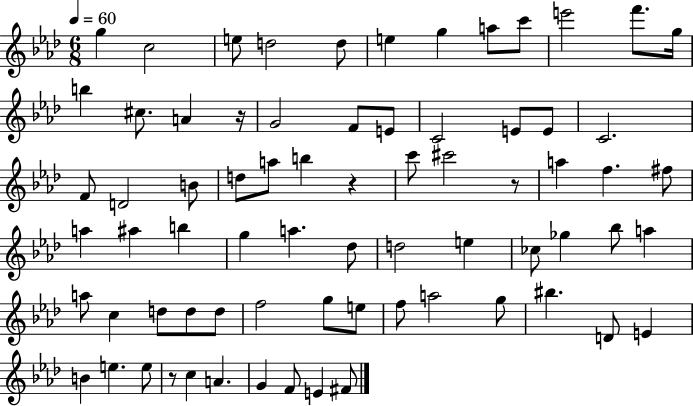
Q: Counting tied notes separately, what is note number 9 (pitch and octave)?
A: C6